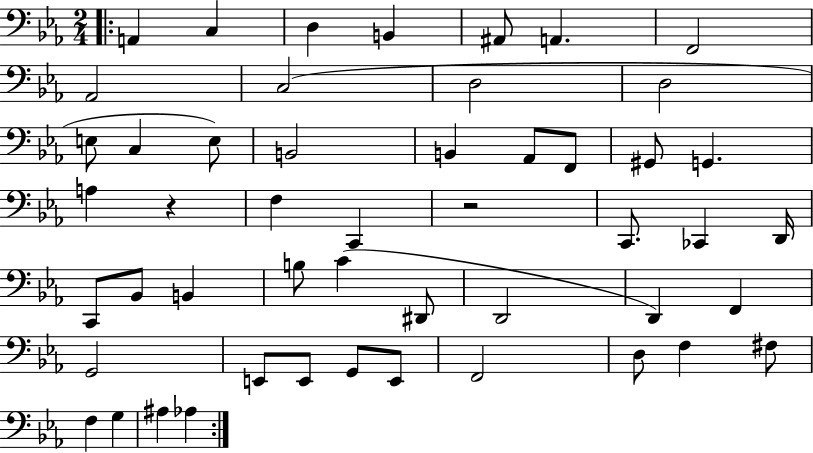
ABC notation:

X:1
T:
M:2/4
L:1/8
K:Eb clef=bass
|: =A,,2 C,2 | D,2 =B,,2 | ^A,, =A,,3 | F,,4 |
A,,4 | (C,4 | D,4 | D,4 |
=E, C,2 =E,) | =B,,4 | =B,,2 A,, F,, | ^G,, =G,,3 |
=A,2 z2 | F,2 C,,2 | z4 | C,,3/2 _C,,2 D,,/2 |
C,, B,, =B,,2 | =B, (C2 ^D,, | D,,4 | D,,2) F,,2 |
G,,4 | =E,, =E,, G,, =E,, | F,,4 | D, F,2 ^F, |
F,2 G,2 | ^A,2 _A,2 :|